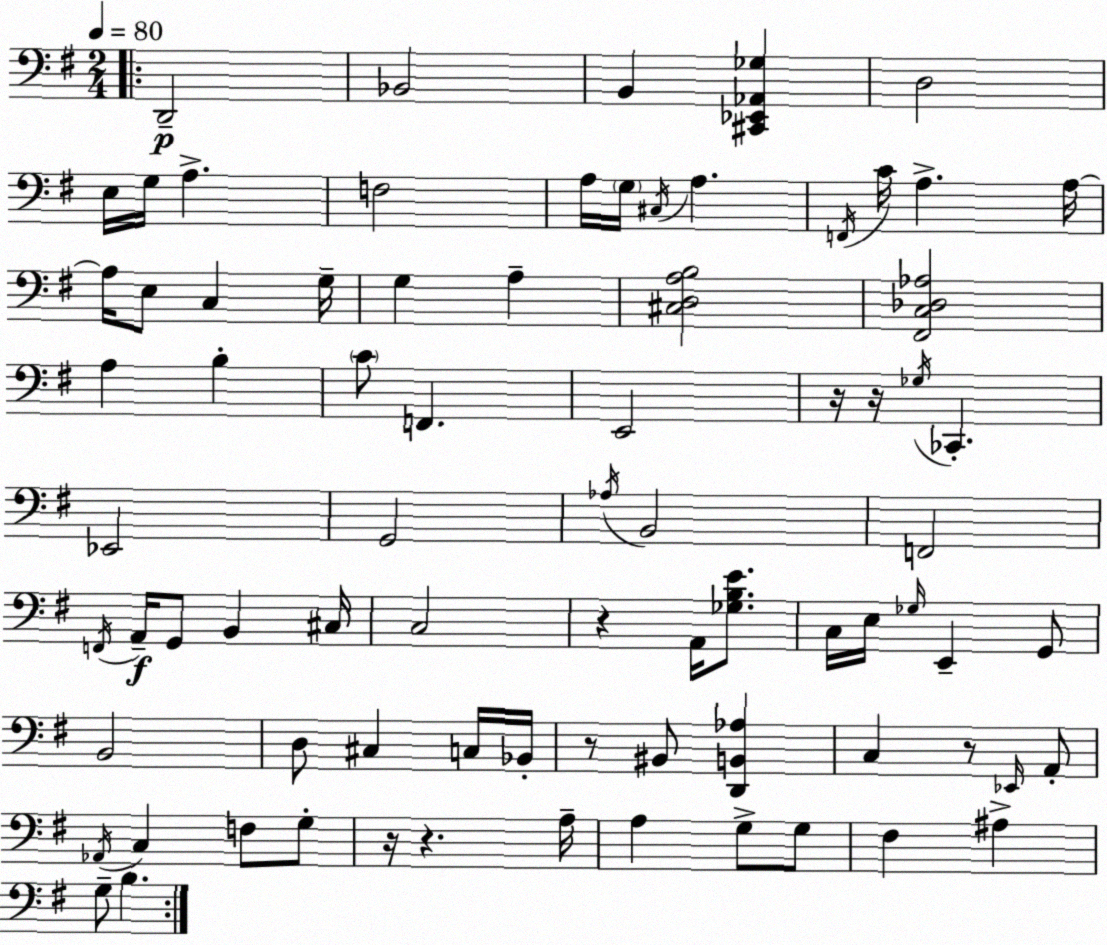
X:1
T:
M:2/4
L:1/8
Q:1/4=80
K:G clef=bass
|: !p!!tenuto!D,,4 | _B,,4 | B,,2 [^C,,_E,,_A,,_G,]2 | D,4 |
E,/2 G,/2 !accent!A,3 | =F,4 | A,/2 G,/2 {/^C,/2} A,3 | {/=F,,/2} C/2 !accent!A,3 A,/2- |
A,/2 E, C,2 !tenuto!G,/2 | G,2 !tenuto!A,2 | [^C,D,A,B,]4 | [F,,C,_D,_A,]4 |
A,2 .B,2 | C =F,,3 | E,,4 | z/2 z/2 {/_G,/2} ._C,,3 |
_E,,4 | G,,4 | {/_A,/2} B,,4 | =F,,4 |
{/=F,,/2} !f!!tenuto!A,,/2 G,, B,,2 ^C,/2 | C,4 | z2 A,,/2 [_G,B,E]3/2 | C,/2 E,/2 {_G,/2} !tenuto!E,,2 =G,, |
B,,4 | D, ^C,2 =C,/2 ._B,,/2 | z ^B,, [D,,=B,,_A,]2 | C,2 z {_E,,/2} .A,, |
{/_A,,/2} C,2 =F, .G, | z/2 z3 !tenuto!A,/2 | A,2 !accent!G, G, | F,2 !accent!^A,2 |
!tenuto!G, B,3 :|